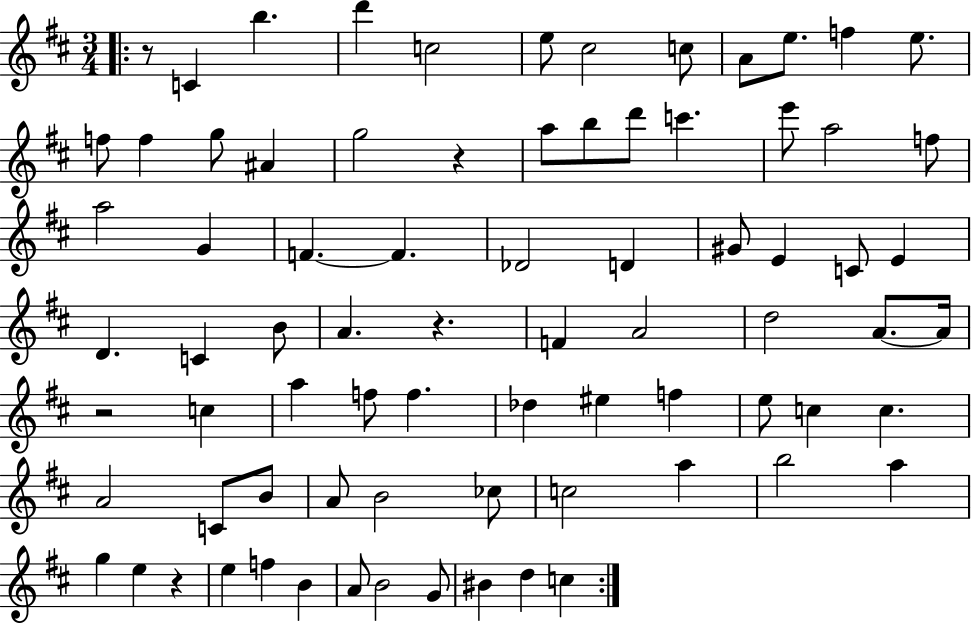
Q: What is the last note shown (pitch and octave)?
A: C5